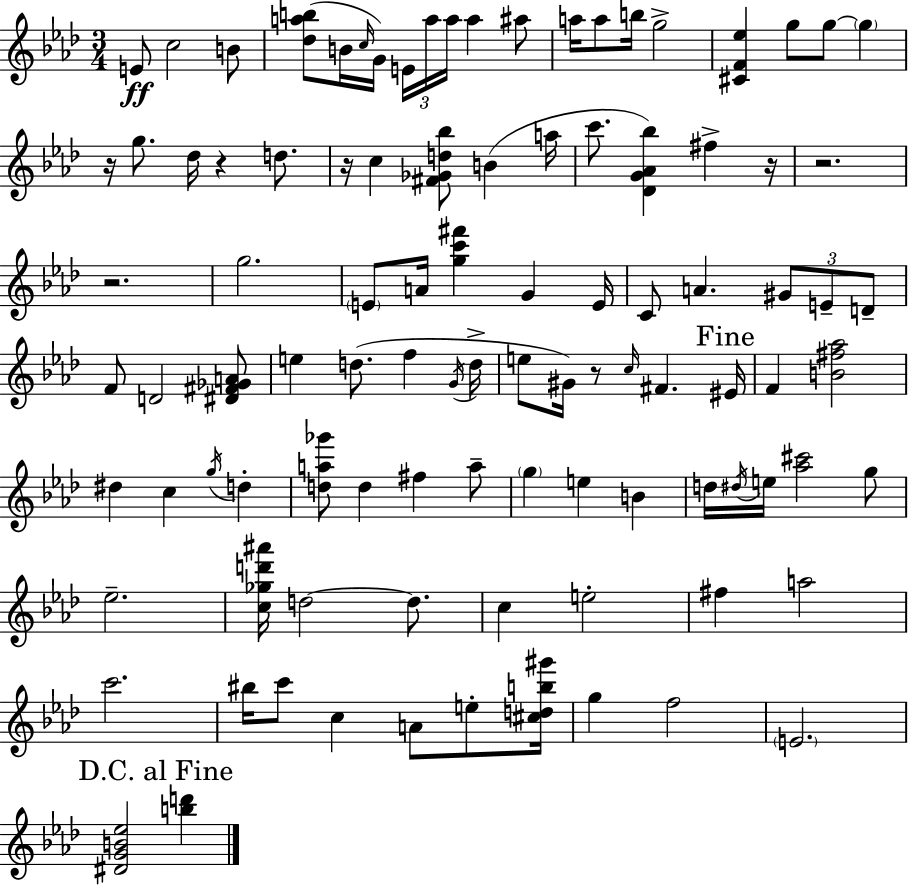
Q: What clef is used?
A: treble